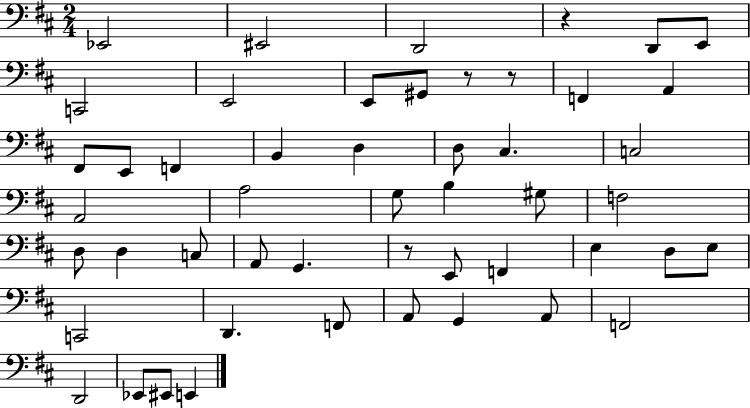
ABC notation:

X:1
T:
M:2/4
L:1/8
K:D clef=bass
_E,,4 | ^E,,4 | D,,4 | z2 D,, E,, |
=C,,4 | E,,4 | E,, ^G,, z z | =F,,2 A,,2 |
F,, E,, =F,,2 | B,,2 D,2 | D, C,3 | =C,4 |
A,,4 | A,4 | G, B,2 ^G, | =F,4 |
D, D,2 =C, | A,, G,,3 | z E,, =F,,2 | E,2 D, E, |
=C,,4 | D,,3 =F,, | A,, G,,2 A,, | =F,,4 |
D,,4 | _E,, ^E,, =E,,2 |]